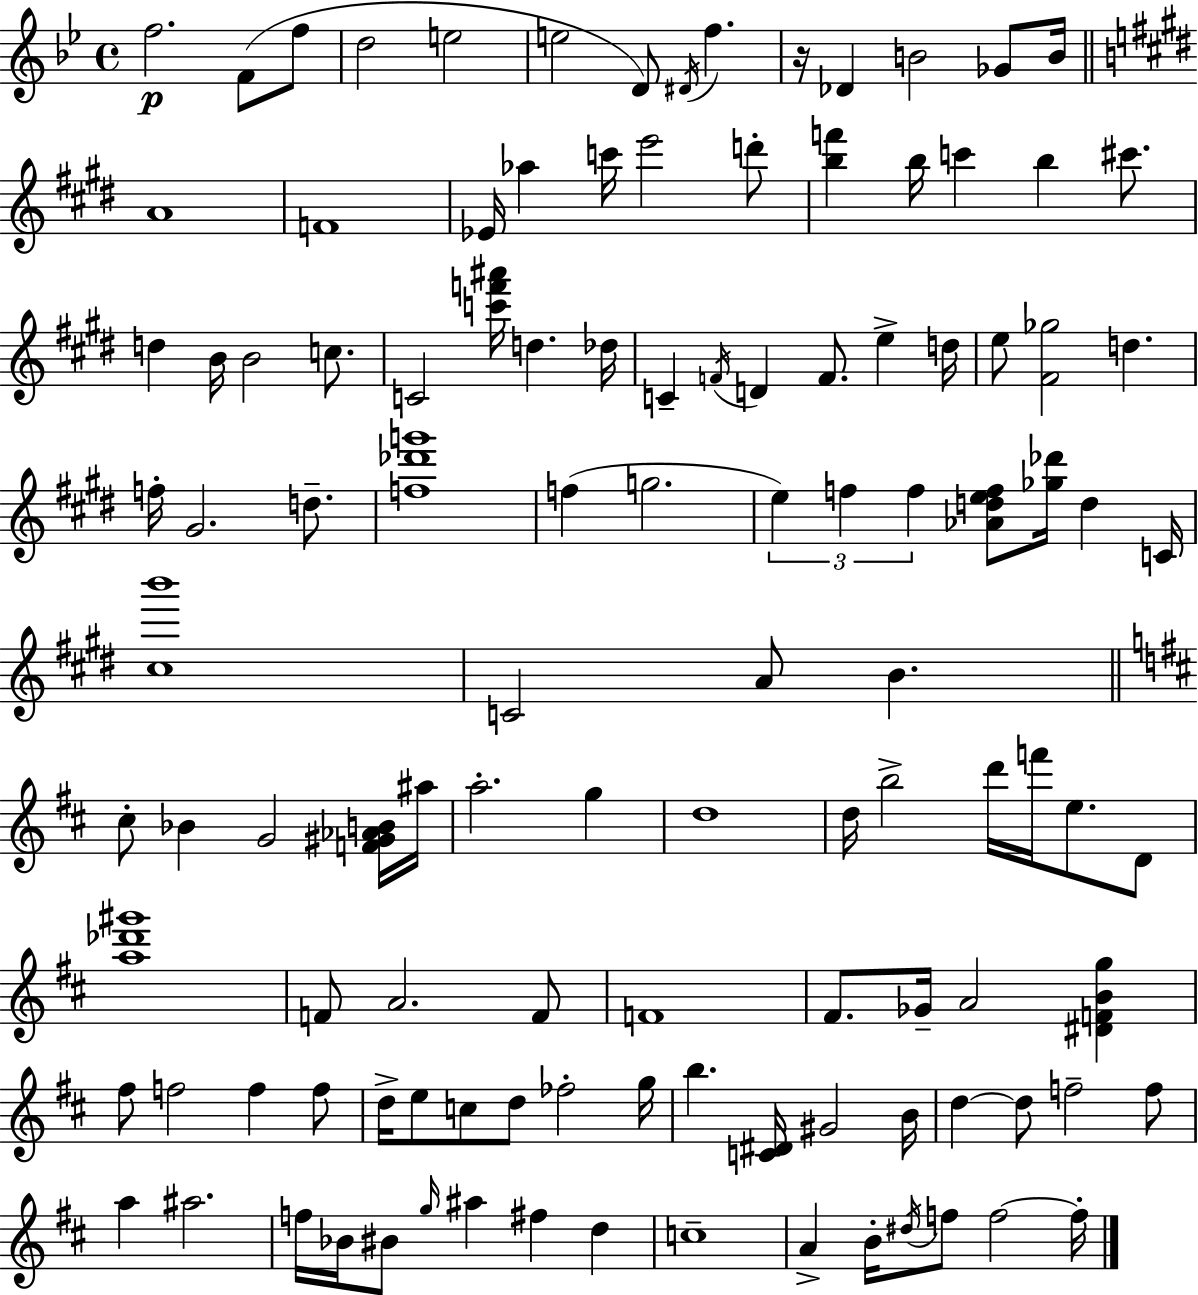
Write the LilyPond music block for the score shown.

{
  \clef treble
  \time 4/4
  \defaultTimeSignature
  \key g \minor
  f''2.\p f'8( f''8 | d''2 e''2 | e''2 d'8) \acciaccatura { dis'16 } f''4. | r16 des'4 b'2 ges'8 b'16 | \break \bar "||" \break \key e \major a'1 | f'1 | ees'16 aes''4 c'''16 e'''2 d'''8-. | <b'' f'''>4 b''16 c'''4 b''4 cis'''8. | \break d''4 b'16 b'2 c''8. | c'2 <c''' f''' ais'''>16 d''4. des''16 | c'4-- \acciaccatura { f'16 } d'4 f'8. e''4-> d''16 | e''8 <fis' ges''>2 d''4. | \break f''16-. gis'2. d''8.-- | <f'' des''' g'''>1 | f''4( g''2. | \tuplet 3/2 { e''4) f''4 f''4 } <aes' d'' e'' f''>8 <ges'' des'''>16 d''4 c'16 | \break <cis'' b'''>1 | c'2 a'8 b'4. | \bar "||" \break \key d \major cis''8-. bes'4 g'2 <f' gis' aes' b'>16 ais''16 | a''2.-. g''4 | d''1 | d''16 b''2-> d'''16 f'''16 e''8. d'8 | \break <a'' des''' gis'''>1 | f'8 a'2. f'8 | f'1 | fis'8. ges'16-- a'2 <dis' f' b' g''>4 | \break fis''8 f''2 f''4 f''8 | d''16-> e''8 c''8 d''8 fes''2-. g''16 | b''4. <c' dis'>16 gis'2 b'16 | d''4~ d''8 f''2-- f''8 | \break a''4 ais''2. | f''16 bes'16 bis'8 \grace { g''16 } ais''4 fis''4 d''4 | c''1-- | a'4-> b'16-. \acciaccatura { dis''16 } f''8 f''2~ f''16-. | \break \bar "|."
}